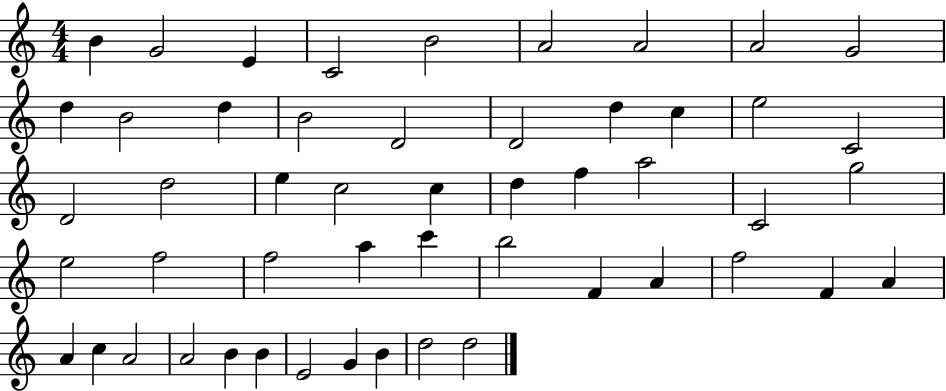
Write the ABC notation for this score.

X:1
T:
M:4/4
L:1/8
K:C
B2 G4 E2 | C4 B4 | A4 A4 | A4 G4 |
d2 B4 d2 | B4 D4 | D4 d2 c2 | e4 C4 |
D4 d4 | e2 c4 c2 | d2 f2 a4 | C4 g4 |
e4 f4 | f4 a2 c'2 | b4 F2 A2 | f4 F2 A2 |
A2 c2 A4 | A4 B2 B2 | E4 G2 B2 | d4 d4 |]